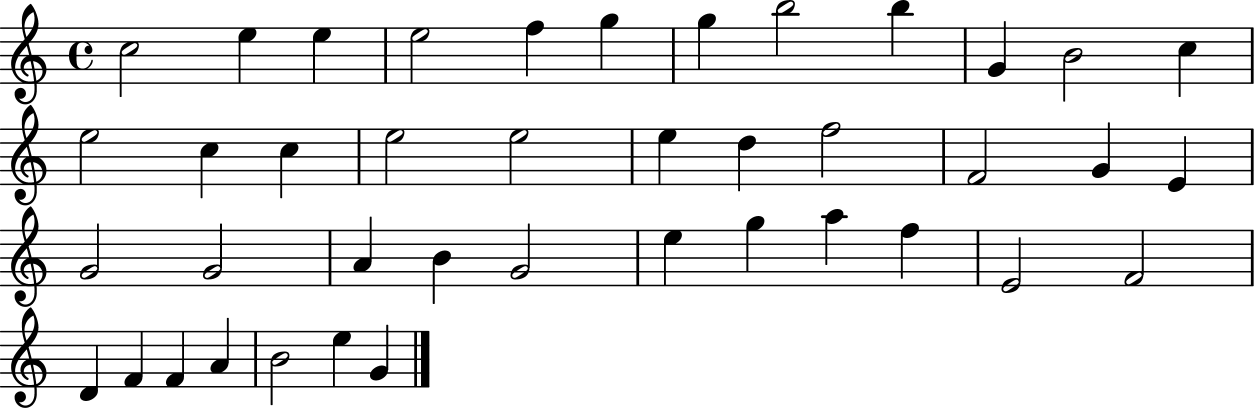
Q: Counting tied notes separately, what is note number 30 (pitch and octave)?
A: G5